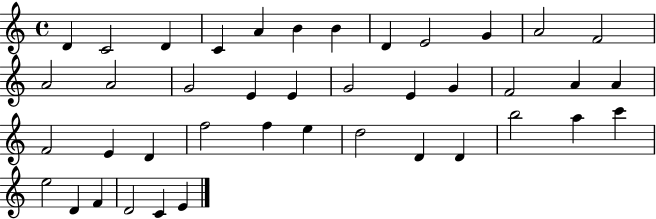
{
  \clef treble
  \time 4/4
  \defaultTimeSignature
  \key c \major
  d'4 c'2 d'4 | c'4 a'4 b'4 b'4 | d'4 e'2 g'4 | a'2 f'2 | \break a'2 a'2 | g'2 e'4 e'4 | g'2 e'4 g'4 | f'2 a'4 a'4 | \break f'2 e'4 d'4 | f''2 f''4 e''4 | d''2 d'4 d'4 | b''2 a''4 c'''4 | \break e''2 d'4 f'4 | d'2 c'4 e'4 | \bar "|."
}